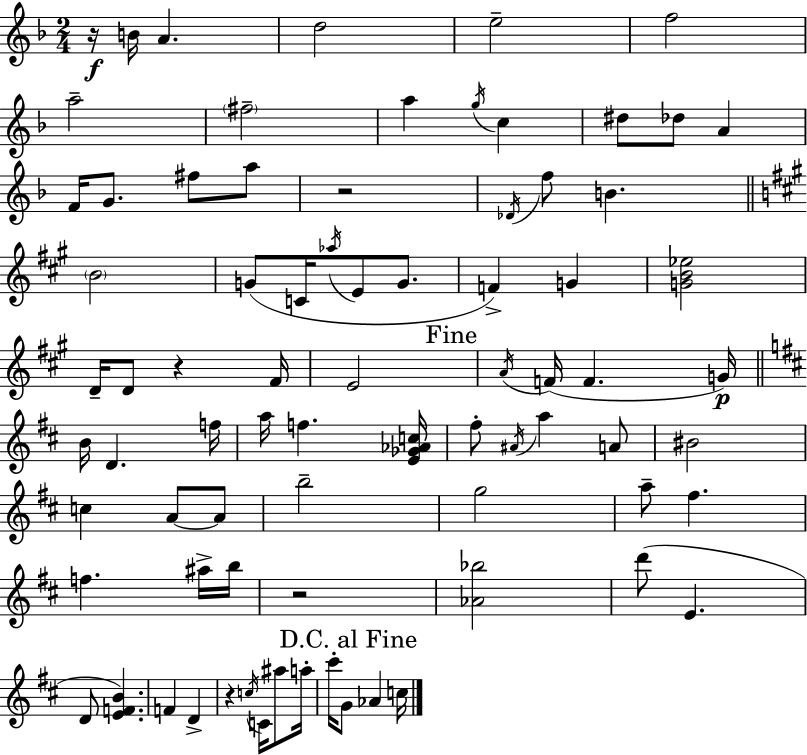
R/s B4/s A4/q. D5/h E5/h F5/h A5/h F#5/h A5/q {G5/s} C5/q D#5/e Db5/e A4/q F4/s G4/e. F#5/e A5/e R/h {Db4/s} F5/e B4/q. B4/h G4/e C4/s {Ab5/s} E4/e G4/e. F4/q G4/q [G4,B4,Eb5]/h D4/s D4/e R/q F#4/s E4/h {A4/s} F4/s F4/q. G4/s B4/s D4/q. F5/s A5/s F5/q. [E4,Gb4,Ab4,C5]/s F#5/e {A#4/s} A5/q A4/e B#4/h C5/q A4/e A4/e B5/h G5/h A5/e F#5/q. F5/q. A#5/s B5/s R/h [Ab4,Bb5]/h D6/e E4/q. D4/e [E4,F4,B4]/q. F4/q D4/q R/q {C5/s} C4/s A#5/e A5/s C#6/s G4/e Ab4/q C5/s